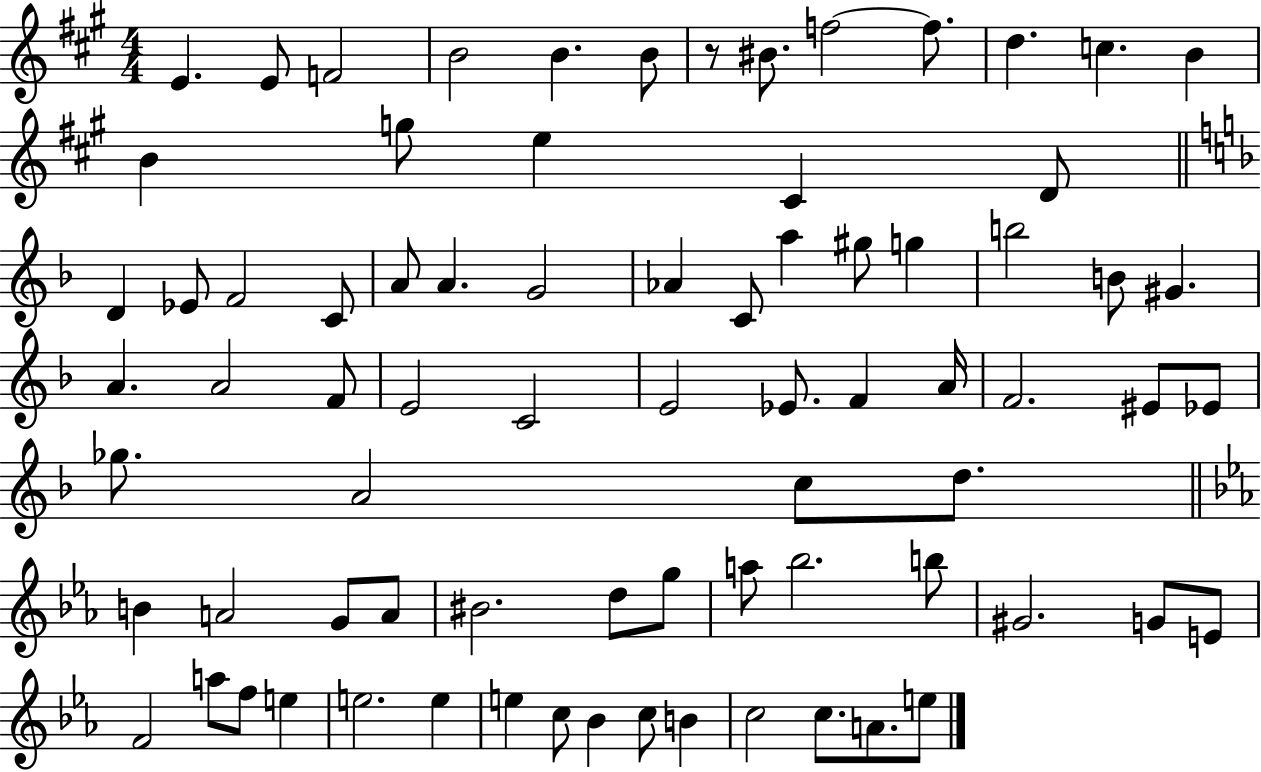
E4/q. E4/e F4/h B4/h B4/q. B4/e R/e B#4/e. F5/h F5/e. D5/q. C5/q. B4/q B4/q G5/e E5/q C#4/q D4/e D4/q Eb4/e F4/h C4/e A4/e A4/q. G4/h Ab4/q C4/e A5/q G#5/e G5/q B5/h B4/e G#4/q. A4/q. A4/h F4/e E4/h C4/h E4/h Eb4/e. F4/q A4/s F4/h. E#4/e Eb4/e Gb5/e. A4/h C5/e D5/e. B4/q A4/h G4/e A4/e B#4/h. D5/e G5/e A5/e Bb5/h. B5/e G#4/h. G4/e E4/e F4/h A5/e F5/e E5/q E5/h. E5/q E5/q C5/e Bb4/q C5/e B4/q C5/h C5/e. A4/e. E5/e